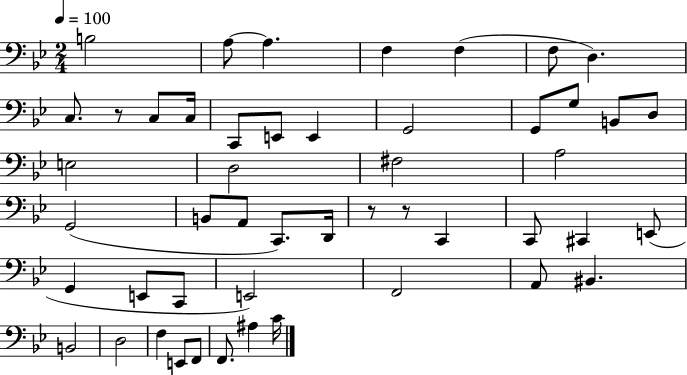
X:1
T:
M:2/4
L:1/8
Q:1/4=100
K:Bb clef=bass
=B,4 | A,- A,3 | F,2 (F,2 | F, D,3) |
C,3/2 z C, C,/2 | C,, =E,, =E,,2 | G,,4 | G,, G, =B,, D, |
=E,4 | D,4 | ^F,4 | A,4 |
(G,,4 | =B,, A,, C,,3/2) D,,/2 | z z C,,2 | C,, ^C,,2 (=E,, |
G,,2 =E,, C,, | =E,,4) | F,,4 | A,, ^B,,3 |
=B,,4 | D,4 | F,2 =E,, F,, | F,,3/2 ^A,2 C/2 |]